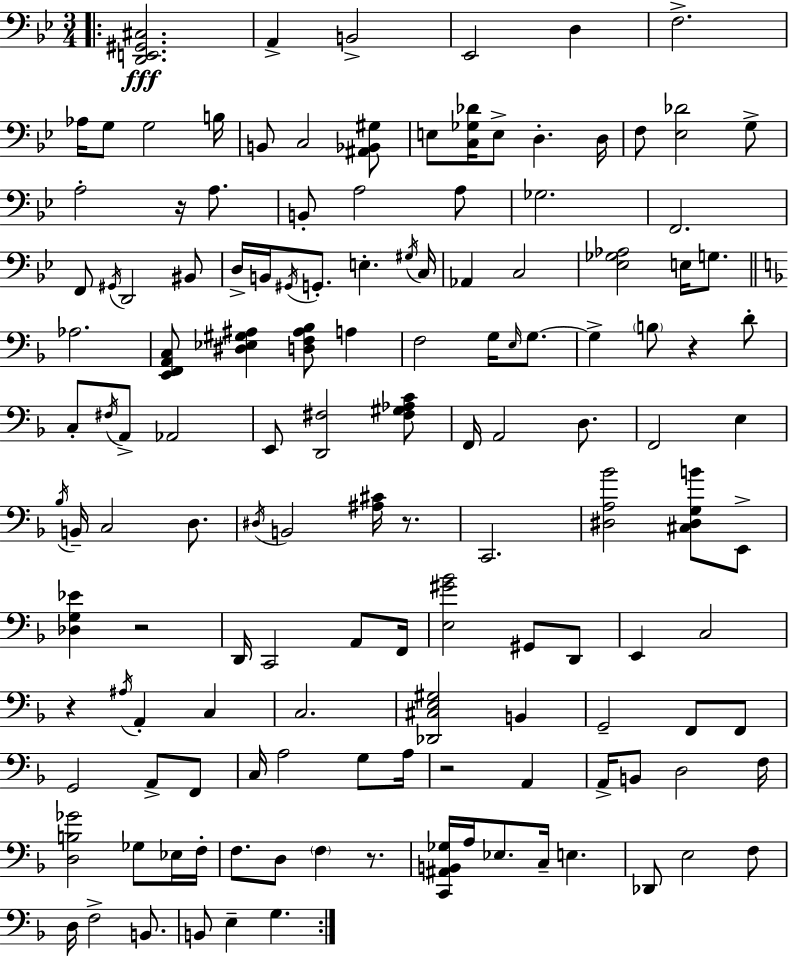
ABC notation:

X:1
T:
M:3/4
L:1/8
K:Gm clef=bass
|: !fff![D,,=E,,^G,,^C,]6 | !accent!A,,2 !accent!=B,,4 | E,,4 D,2 | !accent!F,6 |
_A,/2 G, G,4 =B,/2 | =B,, C,4 [^A,,_B,,^G,] | =E, [C,_G,_D]/2 !accent!=E, .=D,3 =D,/2 | F, [E,_D]4 !accent!G, |
.A,4 z/2 A,3/2 | .=B,, A,4 A, | _G,6 | F,,6 |
F,, {/^G,,/2} D,,4 ^B,, | !accent!D,/2 =B,,/2 {/^G,,/2} .=G,,3/2 .=E,3 {/^G,/2} C,/2 | _A,,2 C,4 | [E,_G,_A,]4 =E,/2 =G,3/2 ||
K:Dm clef=bass
_A,6 | [E,,F,,A,,C,] [^D,_E,^G,^A,]2 [=D,F,^A,B,] =A,2 | F,4 G,/2 {E,/2} G,3/2- | !accent!G,2 =B, z2 .D |
.C, {/^F,/2} !accent!A,, _A,,4 | E,, [D,,^F,]4 [^F,^G,_A,C] | F,,/2 A,,4 D,3/2 | F,,4 E,2 |
{/B,/2} !tenuto!=B,,/2 C,4 D,3/2 | {/^D,/2} =B,,4 [^A,^C]/2 z3/2 | C,,6 | [^D,A,B]4 [^C,^D,G,=B] !accent!E,, |
[_D,G,_E]2 z4 | D,,/2 C,,4 A,, F,,/2 | [E,^GB]4 ^G,, D,, | E,,2 C,4 |
z2 {/^A,/2} .=A,,2 C,2 | C,6 | [_D,,^C,E,^G,]4 =B,,2 | !tenuto!G,,4 F,, F,, |
G,,4 !accent!A,, F,, | C,/2 A,4 G, A,/2 | z4 A,,2 | !accent!A,,/2 =B,, D,4 F,/2 |
[D,=B,_G]4 _G, _E,/2 .F,/2 | F,3/2 D, F,2 z3/2 | [C,,^A,,=B,,_G,]/2 =A,/2 _E,3/2 !tenuto!C,/2 =E,3 | _D,, E,4 F, |
D,/2 !accent!F,4 =B,,3/2 | =B,, !tenuto!E,2 G,3 :|